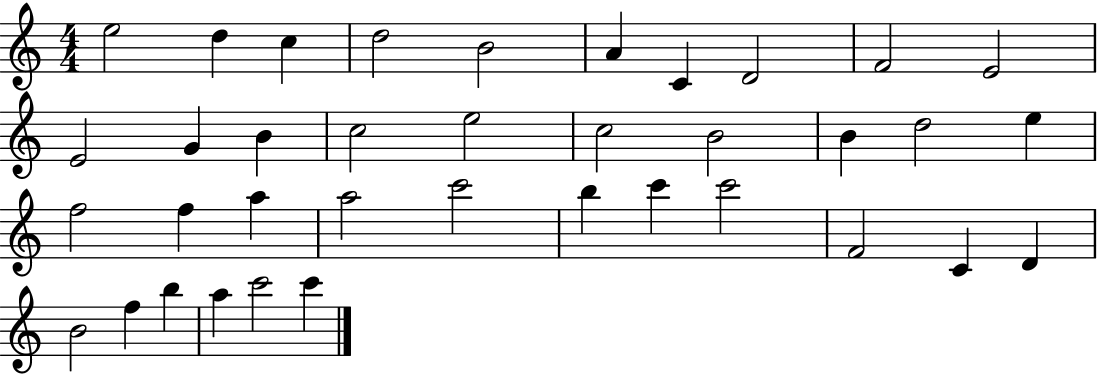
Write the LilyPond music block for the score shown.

{
  \clef treble
  \numericTimeSignature
  \time 4/4
  \key c \major
  e''2 d''4 c''4 | d''2 b'2 | a'4 c'4 d'2 | f'2 e'2 | \break e'2 g'4 b'4 | c''2 e''2 | c''2 b'2 | b'4 d''2 e''4 | \break f''2 f''4 a''4 | a''2 c'''2 | b''4 c'''4 c'''2 | f'2 c'4 d'4 | \break b'2 f''4 b''4 | a''4 c'''2 c'''4 | \bar "|."
}